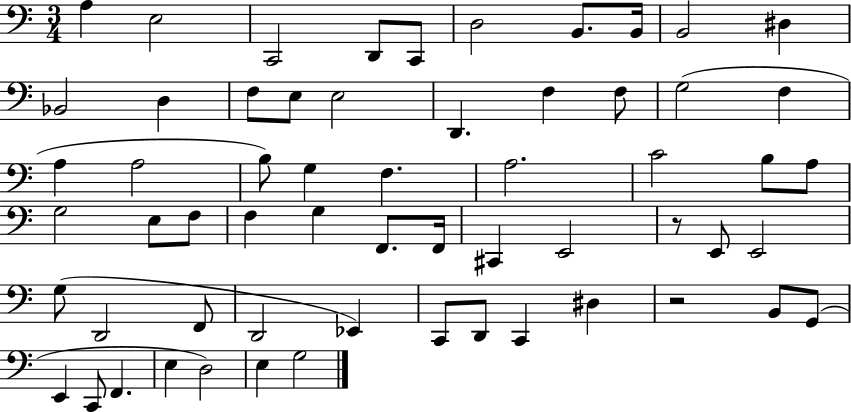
{
  \clef bass
  \numericTimeSignature
  \time 3/4
  \key c \major
  a4 e2 | c,2 d,8 c,8 | d2 b,8. b,16 | b,2 dis4 | \break bes,2 d4 | f8 e8 e2 | d,4. f4 f8 | g2( f4 | \break a4 a2 | b8) g4 f4. | a2. | c'2 b8 a8 | \break g2 e8 f8 | f4 g4 f,8. f,16 | cis,4 e,2 | r8 e,8 e,2 | \break g8( d,2 f,8 | d,2 ees,4) | c,8 d,8 c,4 dis4 | r2 b,8 g,8( | \break e,4 c,8 f,4. | e4 d2) | e4 g2 | \bar "|."
}